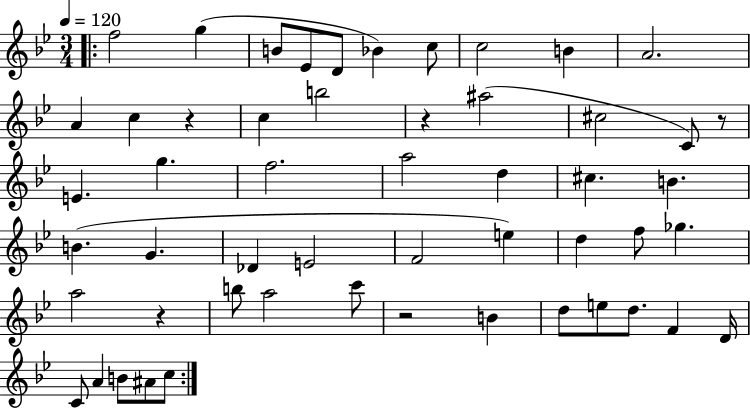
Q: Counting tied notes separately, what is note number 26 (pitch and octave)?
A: G4